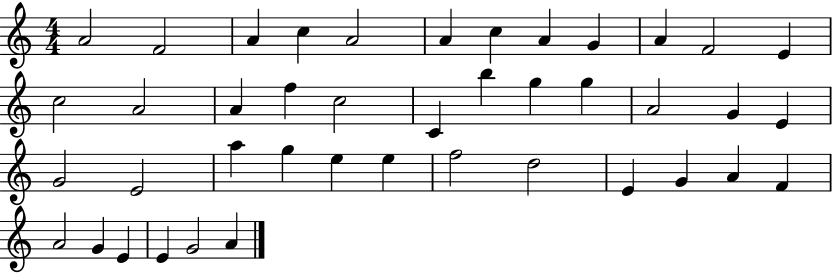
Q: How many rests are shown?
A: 0